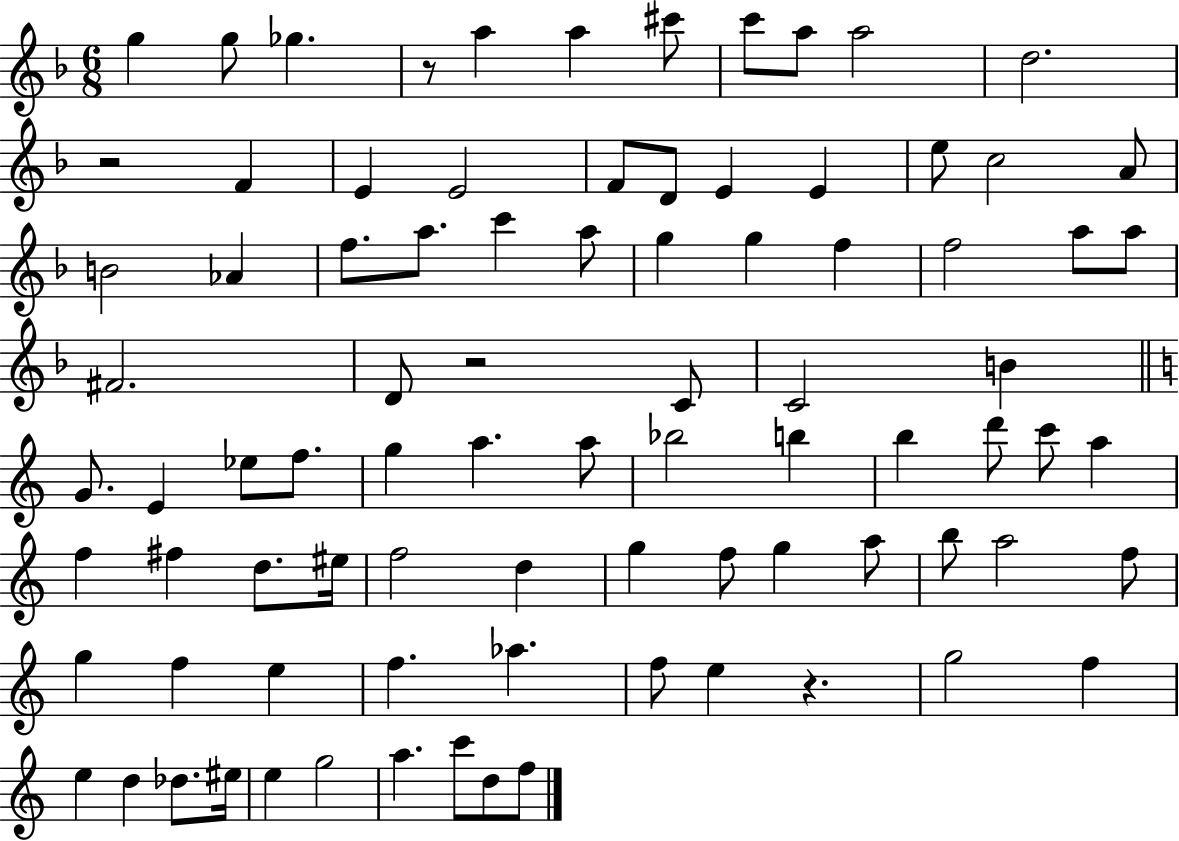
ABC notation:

X:1
T:
M:6/8
L:1/8
K:F
g2 g _g3 | z a2 a2 ^c' | c' a a4 | d6 |
z4 F2 | E2 E4 | F D E2 E2 | e c4 A |
=B4 _A2 | f3/2 a3/2 c'2 a | g2 g2 f2 | f4 a a |
^F6 | D z4 C | C4 =B2 ||
K:C
G3/2 E2 _e f3/2 | g2 a3 a | _b4 =b2 | b2 d' c' a2 |
f2 ^f2 d3/2 ^e/2 | f4 d2 | g2 f g2 a | b a4 f |
g2 f2 e2 | f3 _a3 | f e2 z3 | g4 f2 |
e2 d2 _d3/2 ^e/2 | e2 g4 | a3 c' d f |]